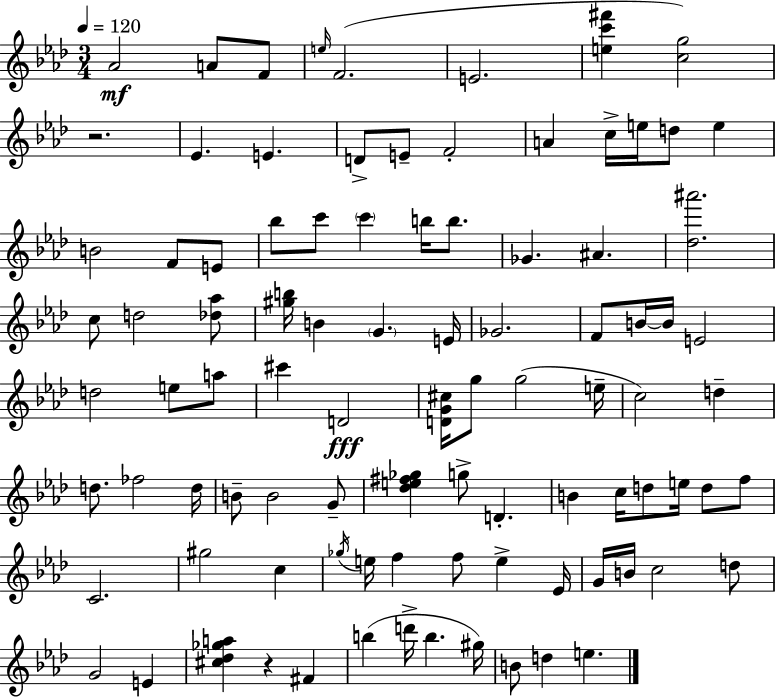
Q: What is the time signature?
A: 3/4